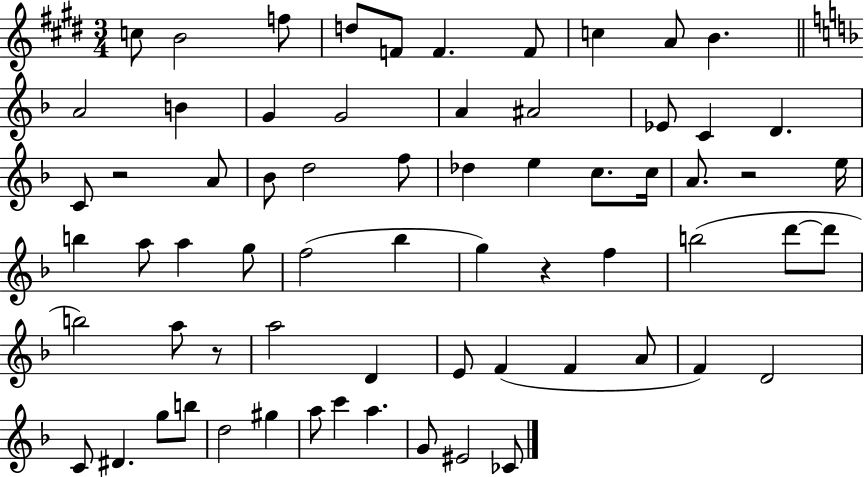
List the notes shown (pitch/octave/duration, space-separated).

C5/e B4/h F5/e D5/e F4/e F4/q. F4/e C5/q A4/e B4/q. A4/h B4/q G4/q G4/h A4/q A#4/h Eb4/e C4/q D4/q. C4/e R/h A4/e Bb4/e D5/h F5/e Db5/q E5/q C5/e. C5/s A4/e. R/h E5/s B5/q A5/e A5/q G5/e F5/h Bb5/q G5/q R/q F5/q B5/h D6/e D6/e B5/h A5/e R/e A5/h D4/q E4/e F4/q F4/q A4/e F4/q D4/h C4/e D#4/q. G5/e B5/e D5/h G#5/q A5/e C6/q A5/q. G4/e E#4/h Cb4/e